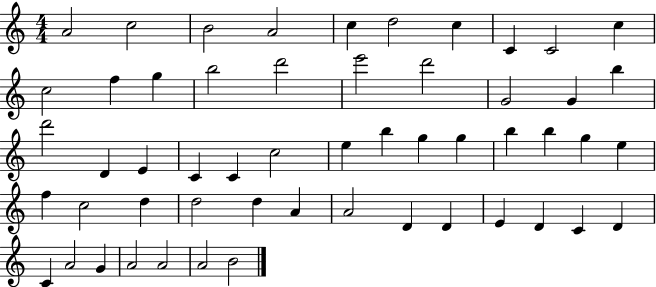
{
  \clef treble
  \numericTimeSignature
  \time 4/4
  \key c \major
  a'2 c''2 | b'2 a'2 | c''4 d''2 c''4 | c'4 c'2 c''4 | \break c''2 f''4 g''4 | b''2 d'''2 | e'''2 d'''2 | g'2 g'4 b''4 | \break d'''2 d'4 e'4 | c'4 c'4 c''2 | e''4 b''4 g''4 g''4 | b''4 b''4 g''4 e''4 | \break f''4 c''2 d''4 | d''2 d''4 a'4 | a'2 d'4 d'4 | e'4 d'4 c'4 d'4 | \break c'4 a'2 g'4 | a'2 a'2 | a'2 b'2 | \bar "|."
}